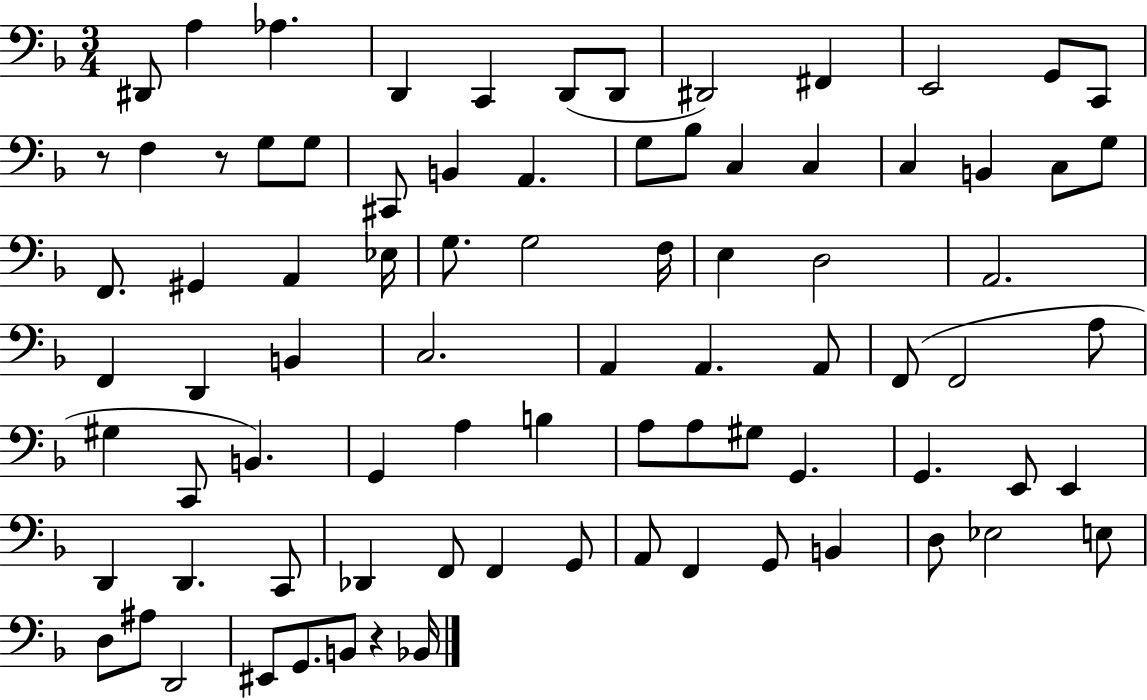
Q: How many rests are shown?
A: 3